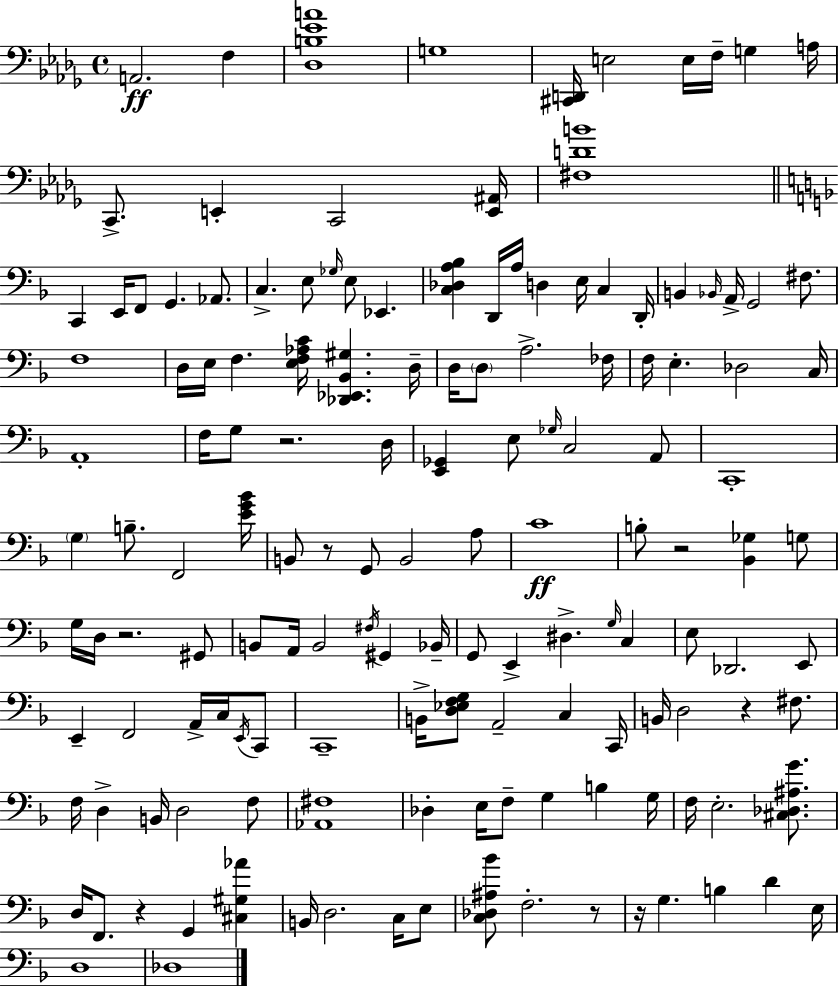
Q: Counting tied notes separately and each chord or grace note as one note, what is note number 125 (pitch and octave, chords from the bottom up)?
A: [C#3,G#3,Ab4]